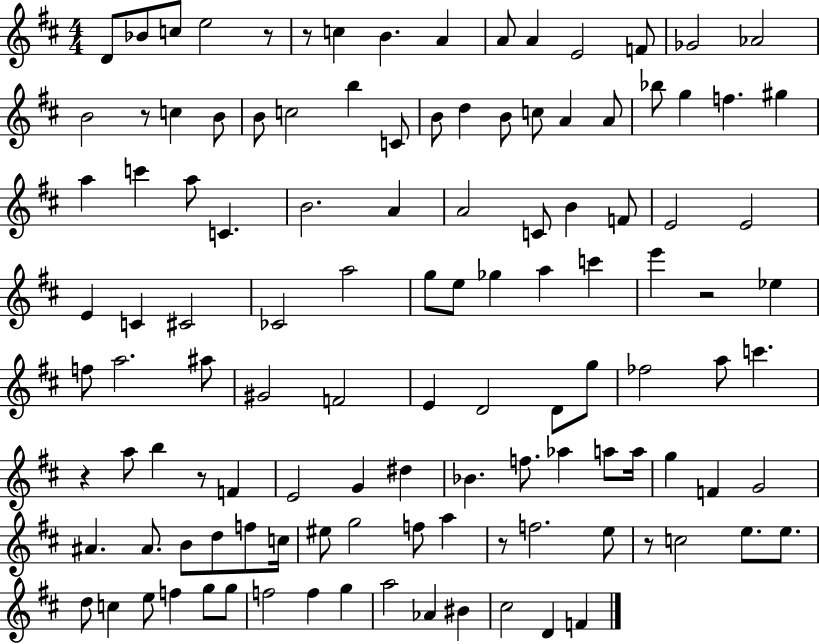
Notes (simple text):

D4/e Bb4/e C5/e E5/h R/e R/e C5/q B4/q. A4/q A4/e A4/q E4/h F4/e Gb4/h Ab4/h B4/h R/e C5/q B4/e B4/e C5/h B5/q C4/e B4/e D5/q B4/e C5/e A4/q A4/e Bb5/e G5/q F5/q. G#5/q A5/q C6/q A5/e C4/q. B4/h. A4/q A4/h C4/e B4/q F4/e E4/h E4/h E4/q C4/q C#4/h Cb4/h A5/h G5/e E5/e Gb5/q A5/q C6/q E6/q R/h Eb5/q F5/e A5/h. A#5/e G#4/h F4/h E4/q D4/h D4/e G5/e Fb5/h A5/e C6/q. R/q A5/e B5/q R/e F4/q E4/h G4/q D#5/q Bb4/q. F5/e. Ab5/q A5/e A5/s G5/q F4/q G4/h A#4/q. A#4/e. B4/e D5/e F5/e C5/s E#5/e G5/h F5/e A5/q R/e F5/h. E5/e R/e C5/h E5/e. E5/e. D5/e C5/q E5/e F5/q G5/e G5/e F5/h F5/q G5/q A5/h Ab4/q B#4/q C#5/h D4/q F4/q